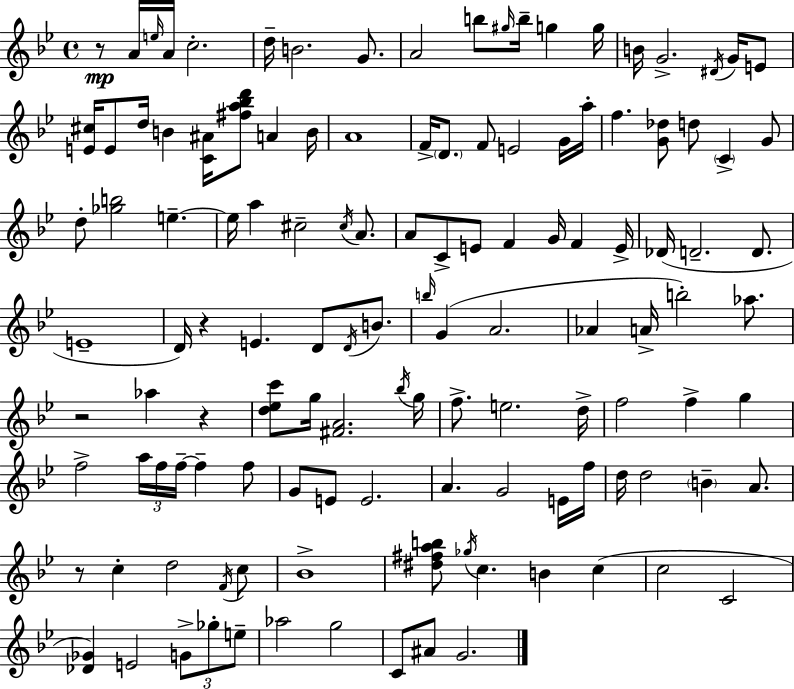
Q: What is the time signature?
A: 4/4